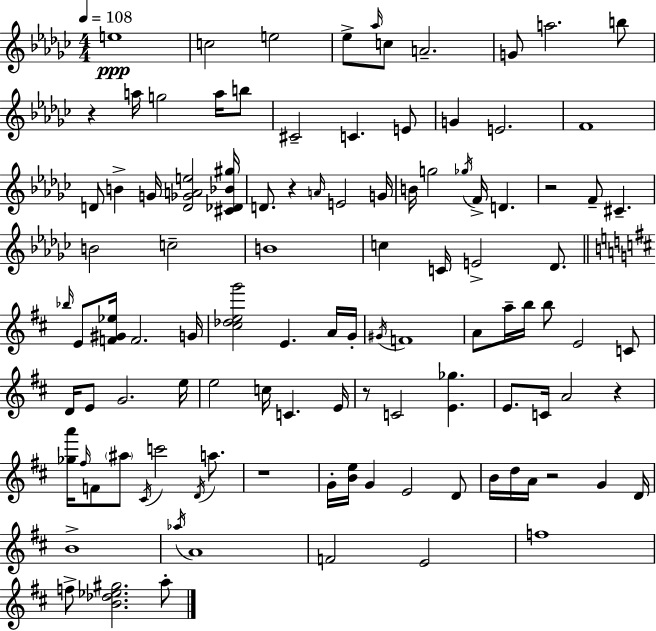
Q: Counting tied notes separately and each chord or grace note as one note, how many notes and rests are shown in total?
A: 107